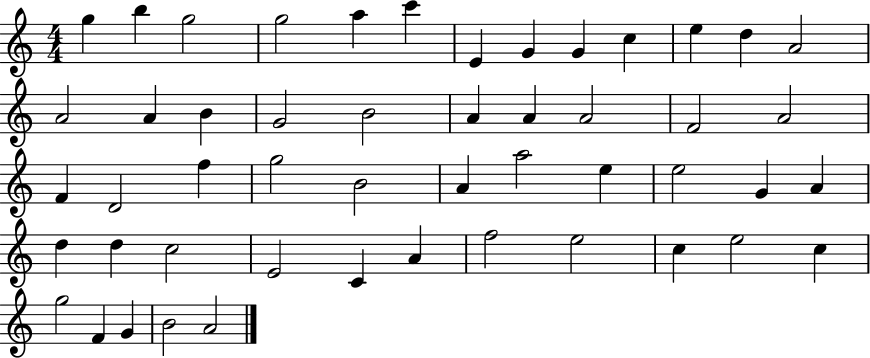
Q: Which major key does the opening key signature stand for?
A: C major